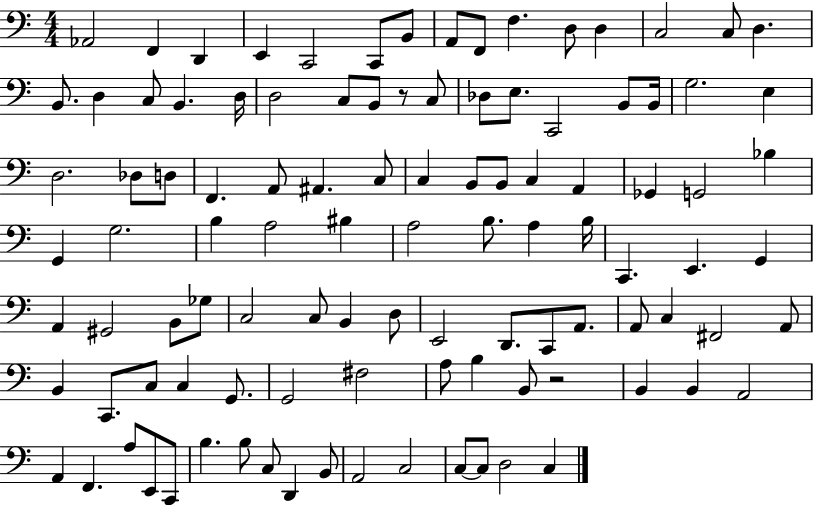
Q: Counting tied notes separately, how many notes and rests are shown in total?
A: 105